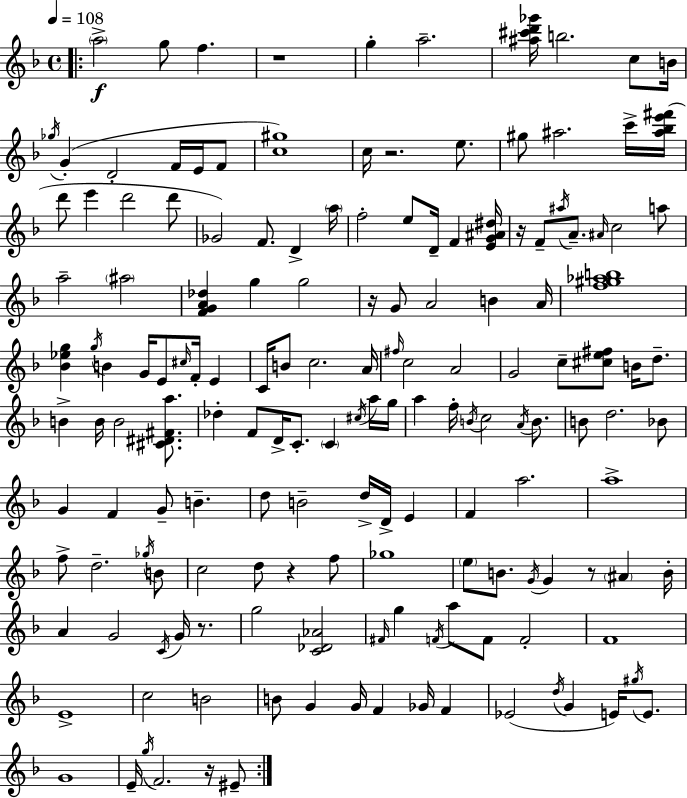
A5/h G5/e F5/q. R/w G5/q A5/h. [A#5,C#6,D6,Gb6]/s B5/h. C5/e B4/s {Gb5/s} G4/q D4/h F4/s E4/s F4/e [C5,G#5]/w C5/s R/h. E5/e. G#5/e A#5/h. C6/s [A#5,Bb5,E6,F#6]/s D6/e E6/q D6/h D6/e Gb4/h F4/e. D4/q A5/s F5/h E5/e D4/s F4/q [E4,G4,A#4,D#5]/s R/s F4/e {A#5/s} A4/e. {A#4/s} C5/h A5/e A5/h A#5/h [F4,G4,A4,Db5]/q G5/q G5/h R/s G4/e A4/h B4/q A4/s [F5,G#5,Ab5,B5]/w [Bb4,Eb5,G5]/q {G5/s} B4/q G4/s E4/e {C#5/s} F4/s E4/q C4/s B4/e C5/h. A4/s {F#5/s} C5/h A4/h G4/h C5/e [C#5,E5,F#5]/e B4/s D5/e. B4/q B4/s B4/h [C#4,D#4,F#4,A5]/e. Db5/q F4/e D4/s C4/e. C4/q {C#5/s} A5/s G5/s A5/q F5/s {B4/s} C5/h {A4/s} B4/e. B4/e D5/h. Bb4/e G4/q F4/q G4/e B4/q. D5/e B4/h D5/s D4/s E4/q F4/q A5/h. A5/w F5/e D5/h. {Gb5/s} B4/e C5/h D5/e R/q F5/e Gb5/w E5/e B4/e. {G4/s} G4/q R/e A#4/q B4/s A4/q G4/h {C4/s} G4/s R/e. G5/h [C4,Db4,Ab4]/h {F#4/s} G5/q {F4/s} A5/e F4/e F4/h F4/w E4/w C5/h B4/h B4/e G4/q G4/s F4/q Gb4/s F4/q Eb4/h {D5/s} G4/q E4/s {G#5/s} E4/e. G4/w E4/s {G5/s} F4/h. R/s E#4/e